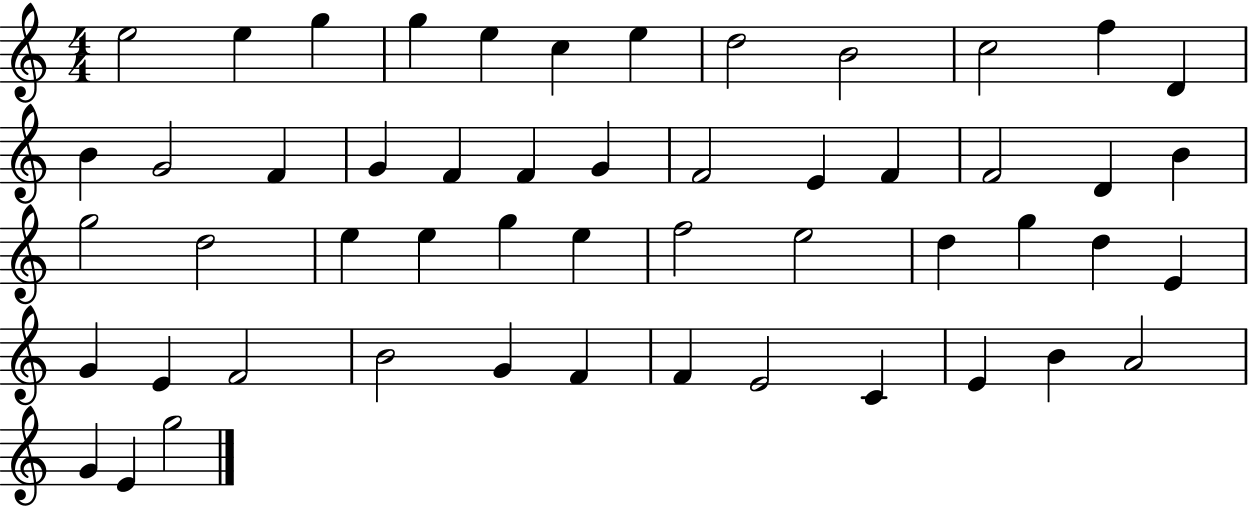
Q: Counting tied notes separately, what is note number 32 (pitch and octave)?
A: F5